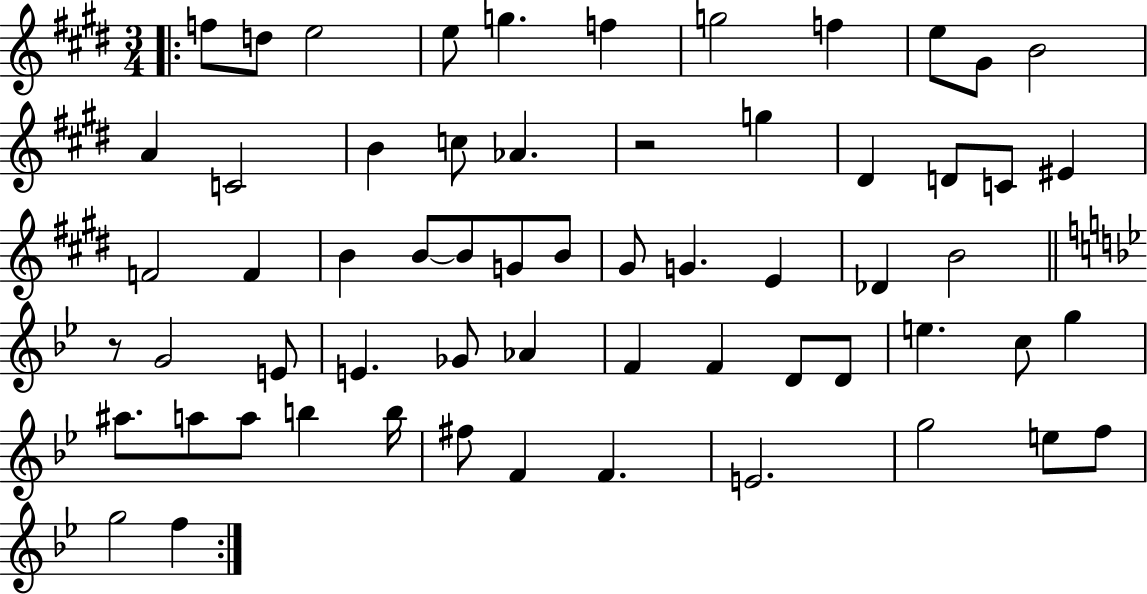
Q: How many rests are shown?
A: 2